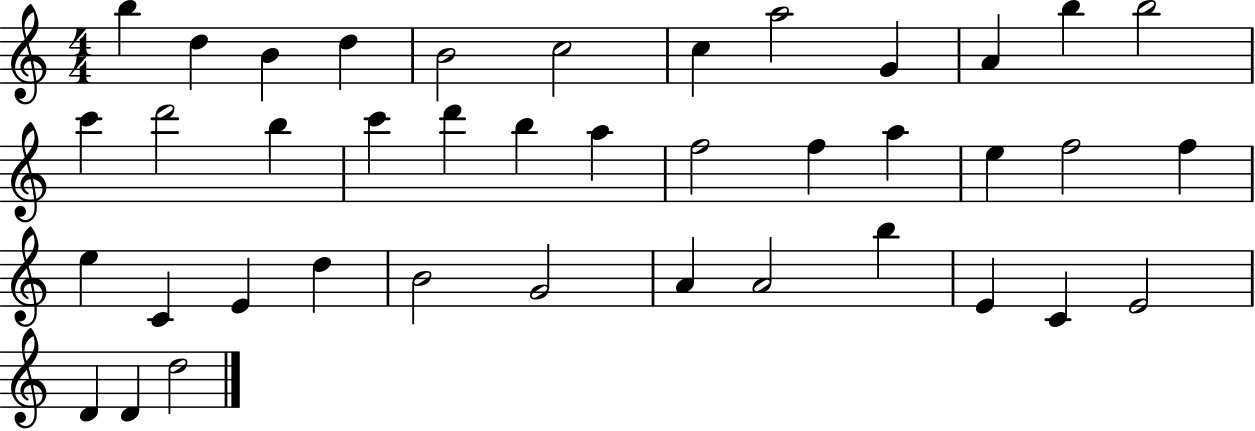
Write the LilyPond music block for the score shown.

{
  \clef treble
  \numericTimeSignature
  \time 4/4
  \key c \major
  b''4 d''4 b'4 d''4 | b'2 c''2 | c''4 a''2 g'4 | a'4 b''4 b''2 | \break c'''4 d'''2 b''4 | c'''4 d'''4 b''4 a''4 | f''2 f''4 a''4 | e''4 f''2 f''4 | \break e''4 c'4 e'4 d''4 | b'2 g'2 | a'4 a'2 b''4 | e'4 c'4 e'2 | \break d'4 d'4 d''2 | \bar "|."
}